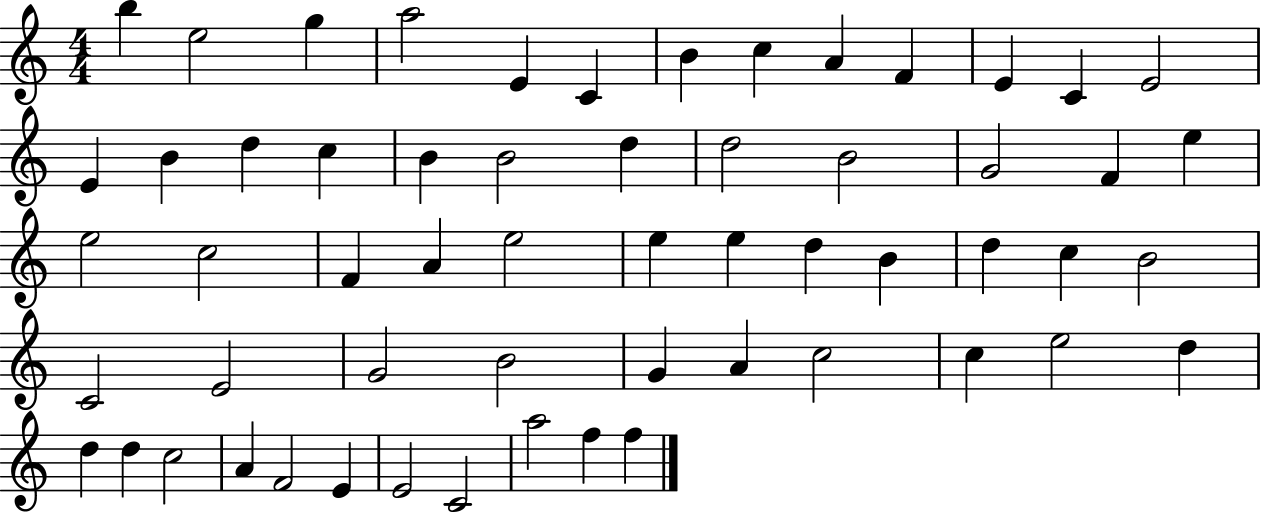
X:1
T:
M:4/4
L:1/8
K:C
b2 e4 g2 | a4 E2 C2 | B2 c2 A2 F2 | E2 C2 E4 |
E2 B2 d2 c2 | B2 B4 d2 | d4 B4 | G4 F2 e2 |
e4 c4 | F2 A2 e4 | e2 e2 d2 B2 | d2 c2 B4 |
C4 E4 | G4 B4 | G2 A2 c4 | c2 e4 d2 |
d2 d2 c4 | A2 F4 E2 | E4 C4 | a4 f2 f2 |]